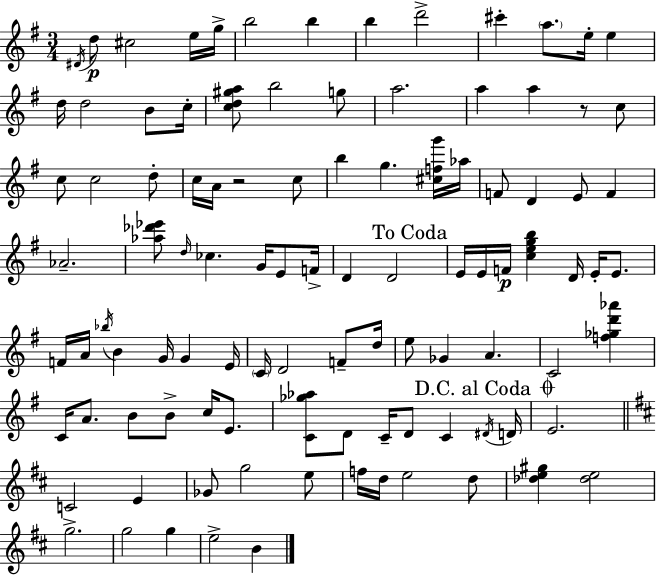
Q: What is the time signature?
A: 3/4